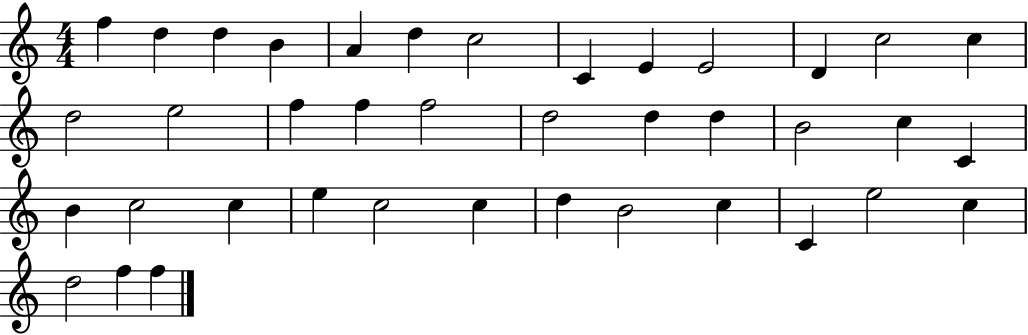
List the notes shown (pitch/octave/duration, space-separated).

F5/q D5/q D5/q B4/q A4/q D5/q C5/h C4/q E4/q E4/h D4/q C5/h C5/q D5/h E5/h F5/q F5/q F5/h D5/h D5/q D5/q B4/h C5/q C4/q B4/q C5/h C5/q E5/q C5/h C5/q D5/q B4/h C5/q C4/q E5/h C5/q D5/h F5/q F5/q